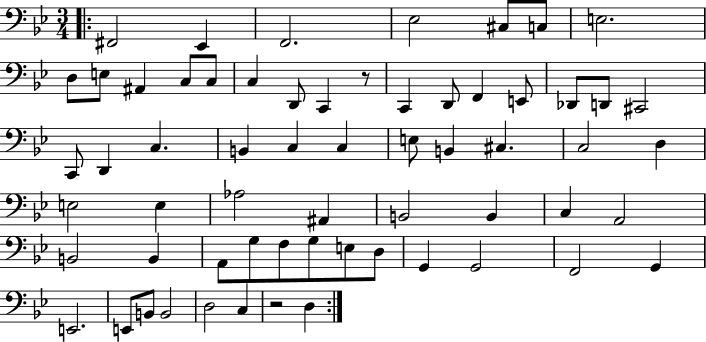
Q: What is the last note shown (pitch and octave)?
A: D3